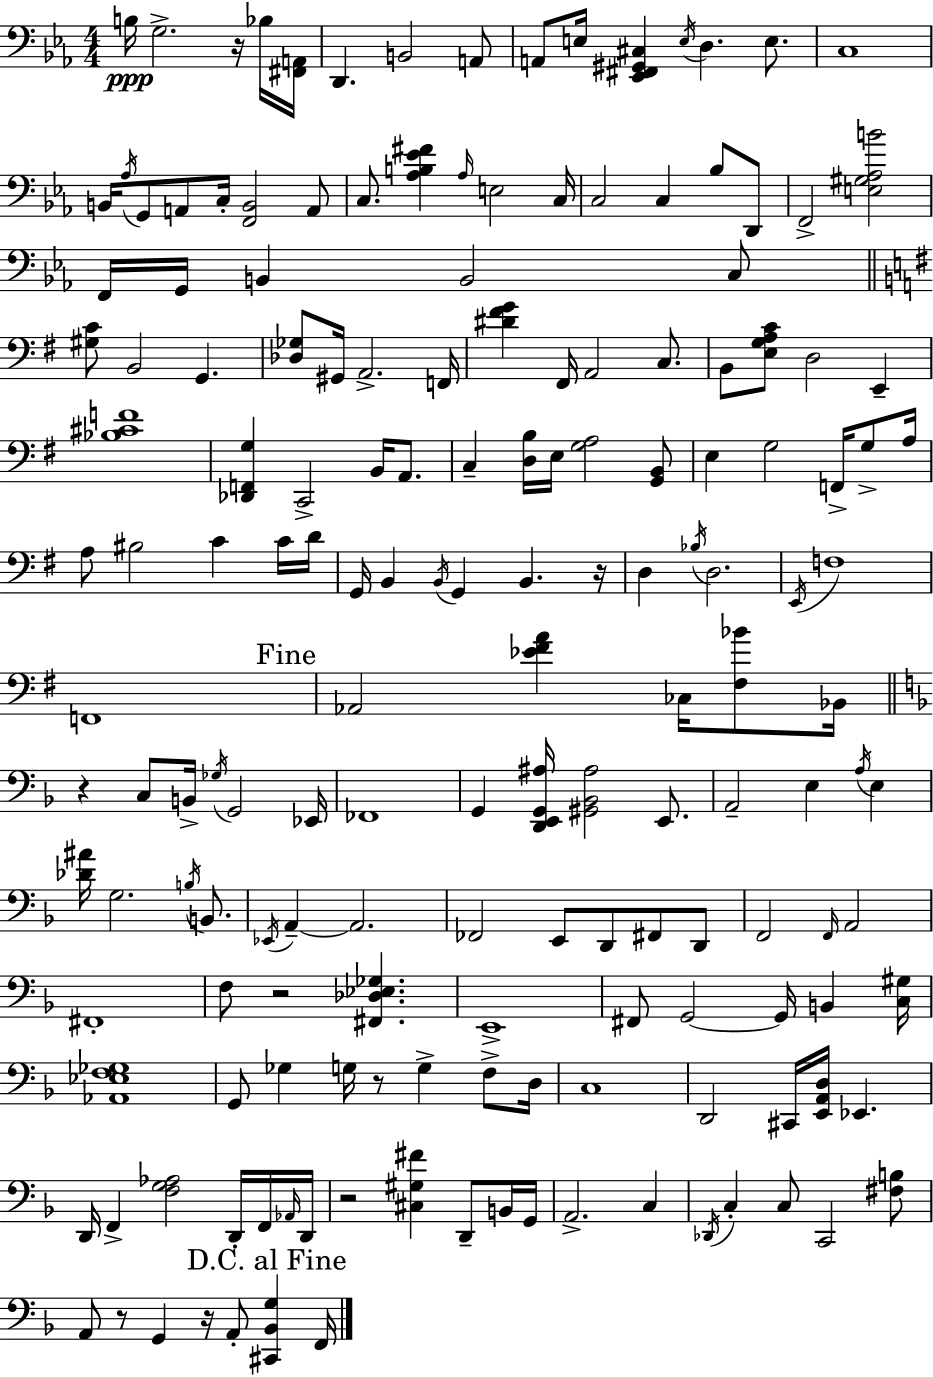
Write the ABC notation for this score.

X:1
T:
M:4/4
L:1/8
K:Cm clef=bass
!ppp!=B,/2 !accent!G,6 z/2 _B,/2 [^F,,=A,,]/2 | D,,3 =B,,4 =A,, | =A,, =E,/2 [_E,,^F,,^G,,^C,]2 {/=E,/2} D,3 =E,3/2 | C,8 |
=B,,/2 {/A,/2} G,, =A,, .C,/2 [F,,=B,,]4 =A,, | C,3/2 [A,=B,E^F]2 {A,/2} =E,4 C,/2 | C,4 C,2 B, D,, | !accent!F,,4 [=E,^G,A,=B]4 |
F,,/2 G,,/2 =B,,2 =B,,4 C, ||
K:G clef=bass
[^G,C] B,,4 =G,,3 | [_D,_G,] ^G,,/2 !accent!A,,6 =F,,/2 | [^DFG]2 F,,/2 A,,4 C,3/2 | B,, [E,G,A,C] D,4 !tenuto!E,,2 |
[_B,^C=F]8 | [_D,,=F,,G,]2 !accent!C,,4 B,,/2 A,,3/2 | !tenuto!C,2 [D,B,]/2 E,/2 [G,A,]4 [G,,B,,] | E,2 G,4 !accent!=F,,/2 !accent!G, A,/2 |
A, ^B,4 C2 C/2 D/2 | G,,/2 B,,2 {/B,,/2} G,,2 B,,3 z/2 | D,2 {/_B,/2} D,6 | {/E,,/2} =F,8 |
=F,,8 "^Fine"| _A,,4 [_EF=A]2 _C,/2 [F,_B] _B,,/2 ||
K:F clef=bass
z2 C, !accent!=B,,/2 {/_G,/2} =G,,4 _E,,/2 | _F,,8 | G,,2 [D,,E,,G,,^A,]/2 [^G,,B,,^A,]4 E,,3/2 | !tenuto!A,,4 E,2 {/A,/2} E,2 |
[_D^A]/2 G,6 {/=B,/2} =B,,3/2 | {/_E,,/2} !tenuto!A,,2- A,,6 | _F,,4 E,, D,, ^F,, D,, | F,,4 {F,,/2} A,,4 |
.^F,,8 | F, z4 [^F,,_D,_E,_G,]3 | !accent!E,,8 | ^F,, G,,4- G,,/2 =B,,2 [C,^G,]/2 |
[_A,,_E,F,_G,]8 | G,, _G,2 =G,/2 z !accent!=G,2 !accent!F, D,/2 | C,8 | D,,4 ^C,,/2 [E,,A,,D,]/2 _E,,3 |
D,,/2 !accent!F,,2 [F,G,_A,]4 .D,,/2 F,,/2 {_A,,/2} D,,/2 | z4 [^C,^G,^F]2 !tenuto!D,, =B,,/2 =G,,/2 | !accent!A,,6 C,2 | {/_D,,/2} .C,2 C, C,,4 [^F,=B,] |
A,, z G,,2 z/2 .A,, [^C,,B,,G,]2 F,,/2 "^D.C. al Fine"|]